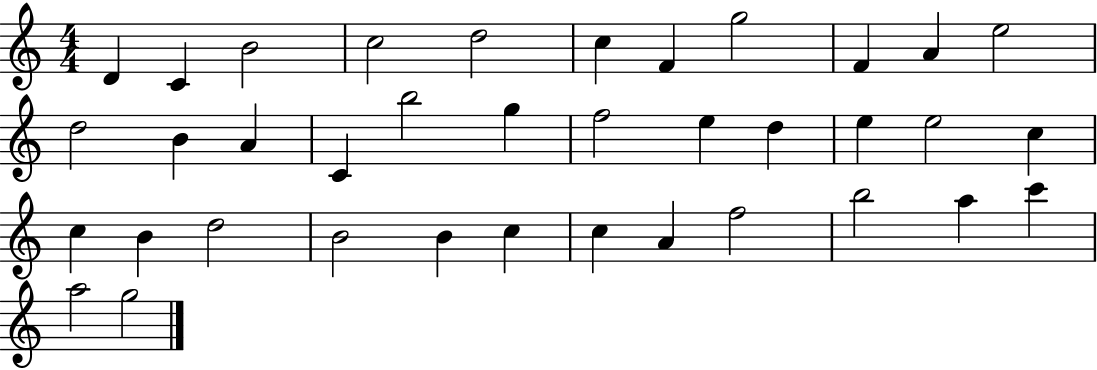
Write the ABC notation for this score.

X:1
T:
M:4/4
L:1/8
K:C
D2 C2 B4 | c4 d4 | c2 F2 g4 | F2 A2 e4 |
d4 B2 A2 | C2 b4 g2 | f4 e2 d2 | e2 e4 c2 |
c2 B2 d4 | B4 B2 c2 | c2 A2 f4 | b4 a2 c'2 |
a4 g4 |]